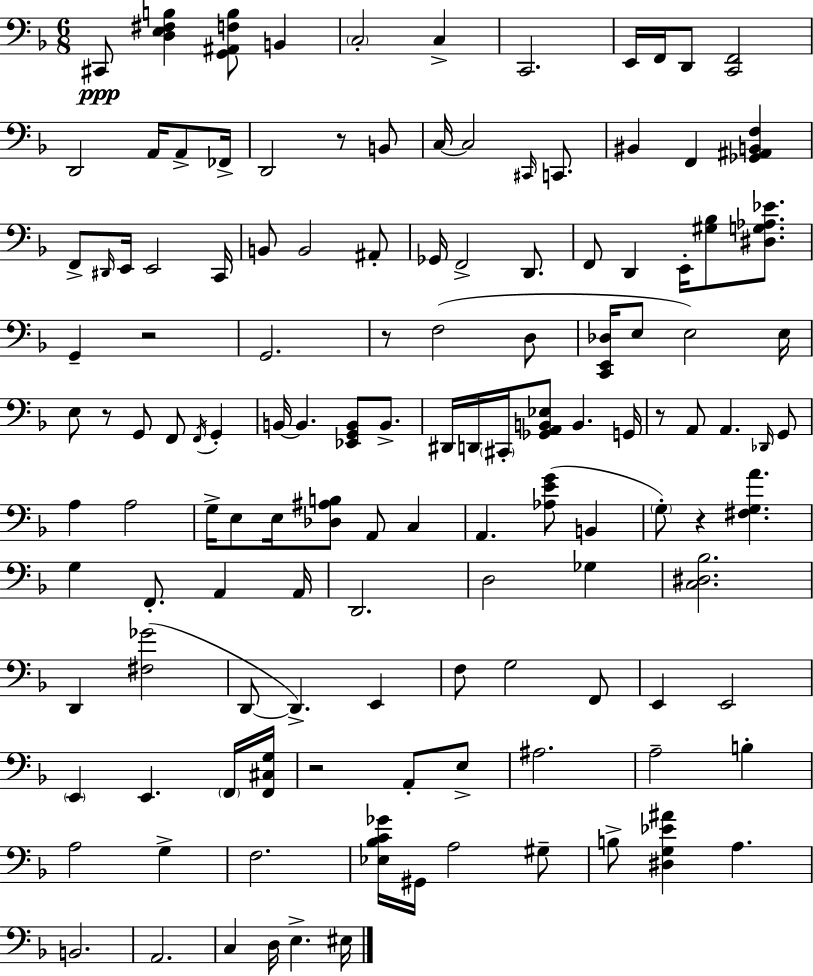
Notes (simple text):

C#2/e [D3,E3,F#3,B3]/q [G2,A#2,F3,B3]/e B2/q C3/h C3/q C2/h. E2/s F2/s D2/e [C2,F2]/h D2/h A2/s A2/e Fb2/s D2/h R/e B2/e C3/s C3/h {C#2/s} C2/e. B#2/q F2/q [Gb2,A#2,B2,F3]/q F2/e {D#2/s} E2/s E2/h C2/s B2/e B2/h A#2/e Gb2/s F2/h D2/e. F2/e D2/q E2/s [G#3,Bb3]/e [D#3,G3,Ab3,Eb4]/e. G2/q R/h G2/h. R/e F3/h D3/e [C2,E2,Db3]/s E3/e E3/h E3/s E3/e R/e G2/e F2/e {F2/s} G2/q B2/s B2/q. [Eb2,G2,B2]/e B2/e. D#2/s D2/s C#2/s [Gb2,A2,B2,Eb3]/e B2/q. G2/s R/e A2/e A2/q. {Db2/s} G2/e A3/q A3/h G3/s E3/e E3/s [Db3,A#3,B3]/e A2/e C3/q A2/q. [Ab3,E4,G4]/e B2/q G3/e R/q [F#3,G3,A4]/q. G3/q F2/e. A2/q A2/s D2/h. D3/h Gb3/q [C3,D#3,Bb3]/h. D2/q [F#3,Gb4]/h D2/e D2/q. E2/q F3/e G3/h F2/e E2/q E2/h E2/q E2/q. F2/s [F2,C#3,G3]/s R/h A2/e E3/e A#3/h. A3/h B3/q A3/h G3/q F3/h. [Eb3,Bb3,C4,Gb4]/s G#2/s A3/h G#3/e B3/e [D#3,G3,Eb4,A#4]/q A3/q. B2/h. A2/h. C3/q D3/s E3/q. E#3/s